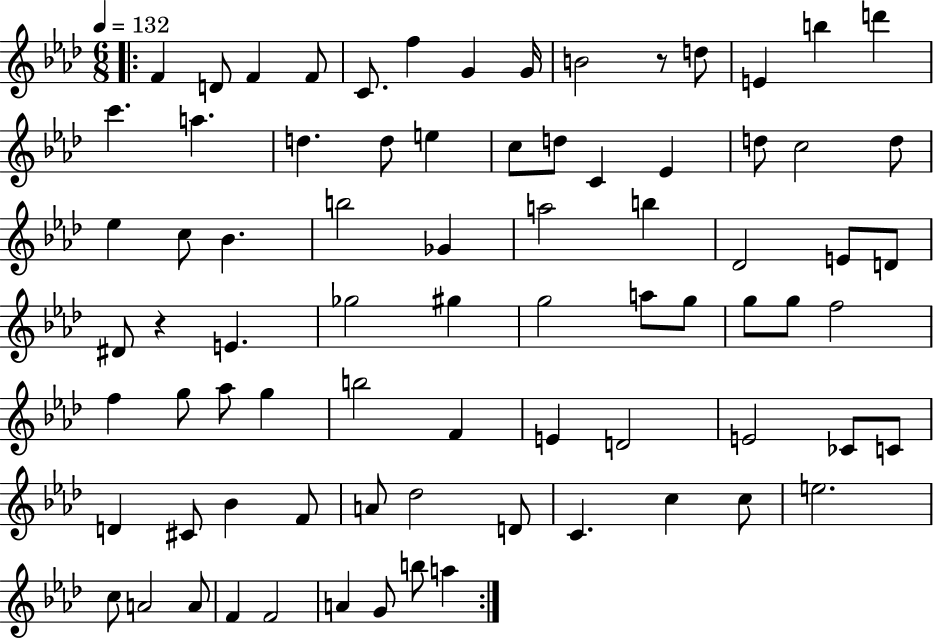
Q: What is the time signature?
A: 6/8